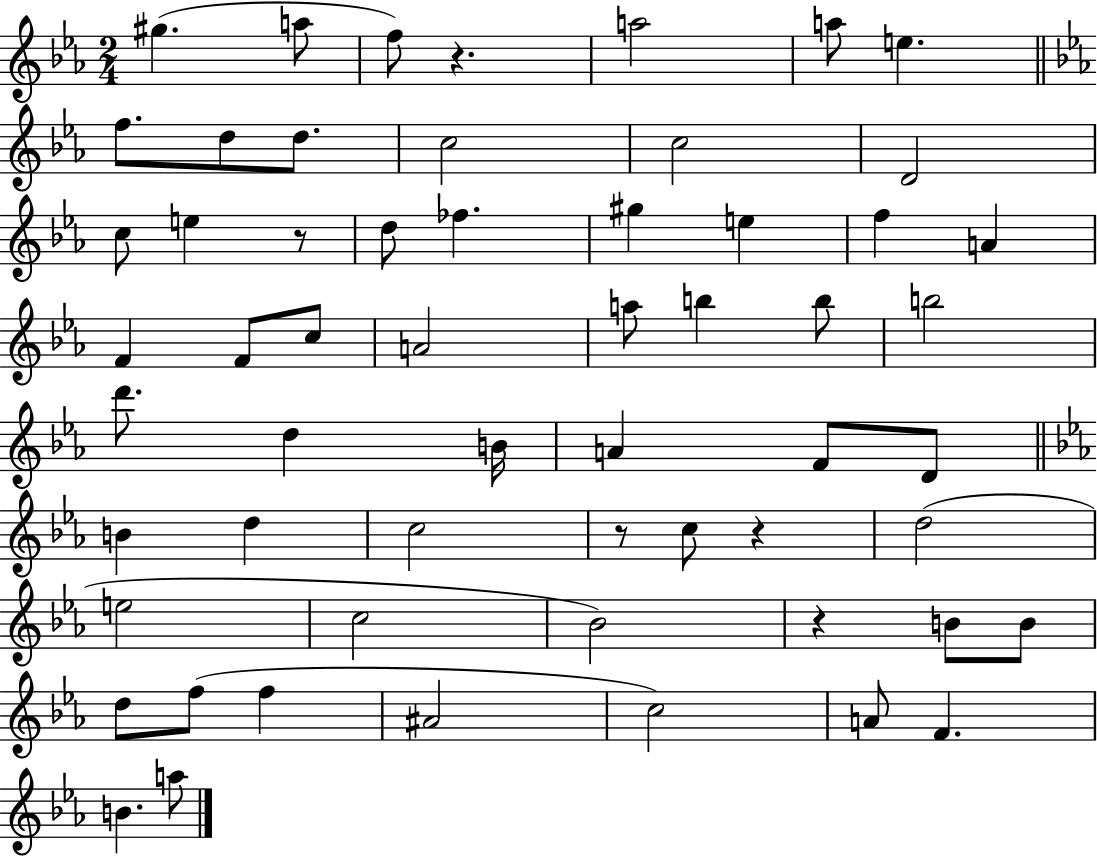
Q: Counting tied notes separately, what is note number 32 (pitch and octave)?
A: A4